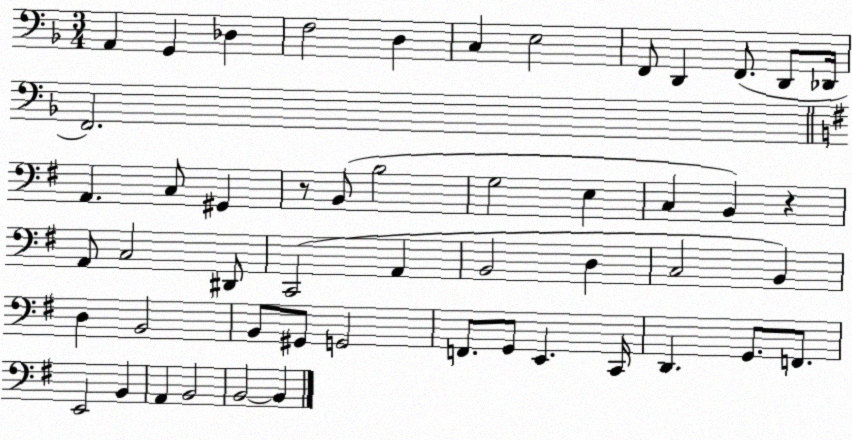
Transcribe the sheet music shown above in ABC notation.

X:1
T:
M:3/4
L:1/8
K:F clef=bass
A,,2 G,,2 _D,2 | F,4 D,2 | C,2 E,4 | F,, D,,2 (F,,3/2 D,, _D,,/2 |
F,,6) ||
K:G clef=bass
A,,3 C, ^G,,2 | z (B,, B,4 | G,4 E,2 | C,2 B,,2) z2 |
A,, C,4 ^D,, | (C,,4 A,,2 | B,,4 D,2 | C,4 B,,2) |
D,2 B,,4 | B,, ^G,, =G,,4 | =F,,3/2 G,, E,,3 C,,/2 | D,,3 G,,3/2 =F,,3/2 |
E,,4 B,,2 | A,,2 B,,4 | B,,4- B,,2 |]